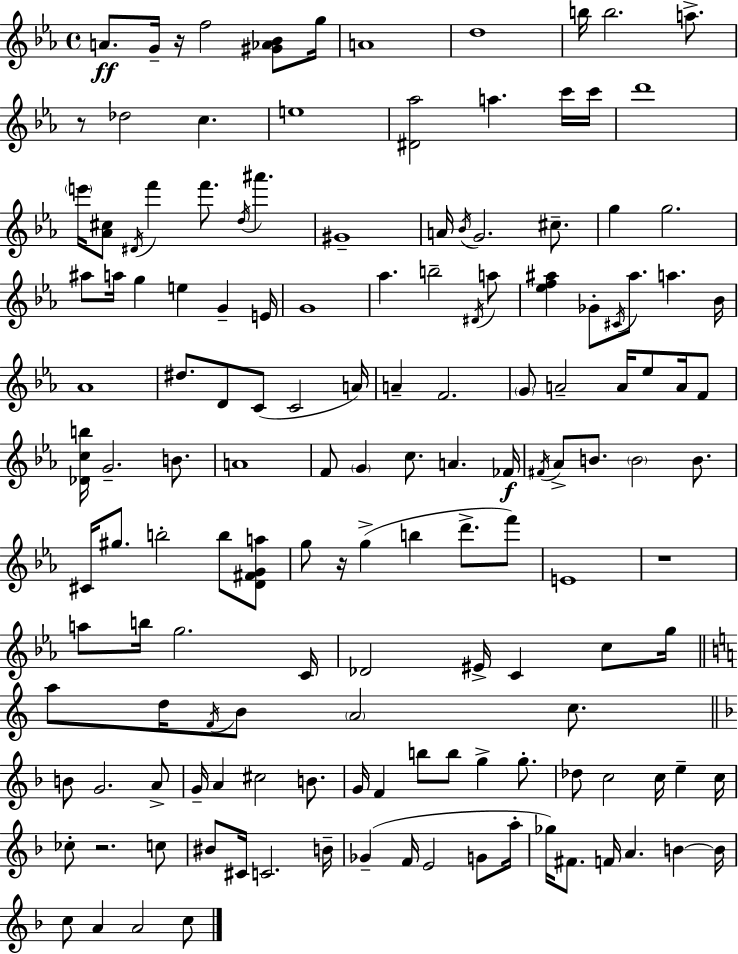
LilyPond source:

{
  \clef treble
  \time 4/4
  \defaultTimeSignature
  \key c \minor
  a'8.\ff g'16-- r16 f''2 <gis' aes' bes'>8 g''16 | a'1 | d''1 | b''16 b''2. a''8.-> | \break r8 des''2 c''4. | e''1 | <dis' aes''>2 a''4. c'''16 c'''16 | d'''1 | \break \parenthesize e'''16 <aes' cis''>8 \acciaccatura { dis'16 } f'''4 f'''8. \acciaccatura { d''16 } ais'''4. | gis'1-- | a'16 \acciaccatura { bes'16 } g'2. cis''8.-- | g''4 g''2. | \break ais''8 a''16 g''4 e''4 g'4-- e'16 | g'1 | aes''4. b''2-- \acciaccatura { dis'16 } a''8 | <ees'' f'' ais''>4 ges'8-. \acciaccatura { cis'16 } ais''8. a''4. bes'16 | \break aes'1 | dis''8. d'8 c'8( c'2 a'16) | a'4-- f'2. | \parenthesize g'8 a'2-- a'16 ees''8 a'16 f'8 | \break <des' c'' b''>16 g'2.-- b'8. | a'1 | f'8 \parenthesize g'4 c''8. a'4. fes'16\f | \acciaccatura { fis'16 } aes'8-> b'8. \parenthesize b'2 b'8. | \break cis'16 gis''8. b''2-. b''8 <d' fis' g' a''>8 | g''8 r16 g''4->( b''4 d'''8.-> f'''8) | e'1 | r1 | \break a''8 b''16 g''2. c'16 | des'2 eis'16-> c'4 c''8 g''16 | \bar "||" \break \key c \major a''8 d''16 \acciaccatura { f'16 } b'8 \parenthesize a'2 c''8. | \bar "||" \break \key f \major b'8 g'2. a'8-> | g'16-- a'4 cis''2 b'8. | g'16 f'4 b''8 b''8 g''4-> g''8.-. | des''8 c''2 c''16 e''4-- c''16 | \break ces''8-. r2. c''8 | bis'8 cis'16 c'2. b'16-- | ges'4--( f'16 e'2 g'8 a''16-. | ges''16) fis'8. f'16 a'4. b'4~ b'16 | \break c''8 a'4 a'2 c''8 | \bar "|."
}